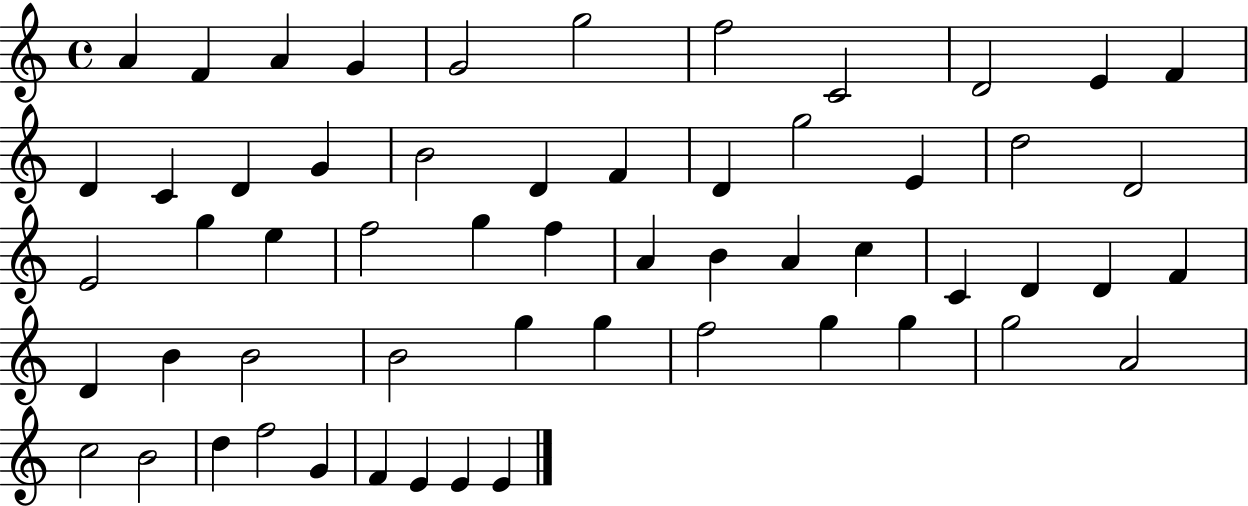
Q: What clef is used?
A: treble